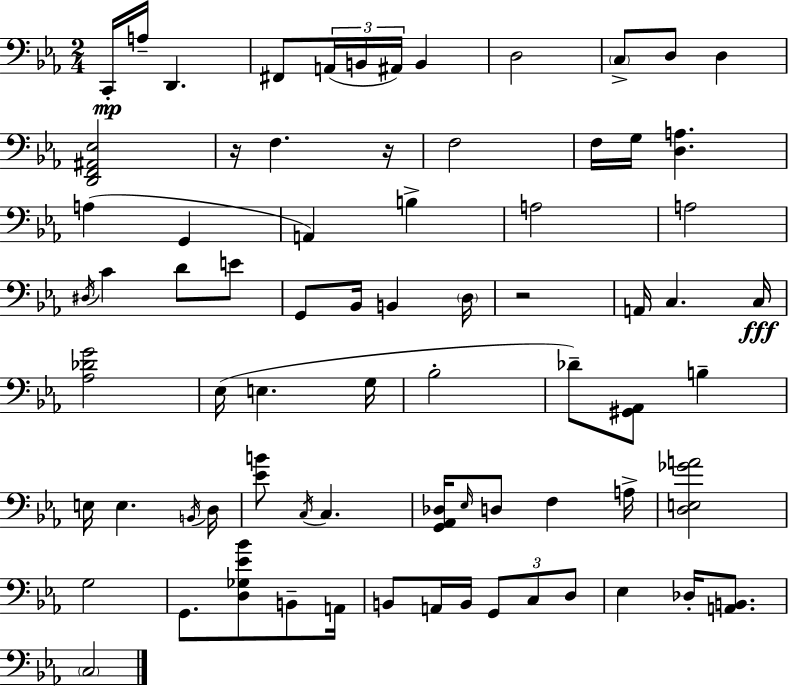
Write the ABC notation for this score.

X:1
T:
M:2/4
L:1/8
K:Cm clef=bass
!mp!.C,,/2 !tenuto!=A,/2 D,,3 | ^F,, (3(=A,,/2 =B,,/2 ^A,,/2) =B,,2 | D,4 | !accent!C, D, D,2 |
[D,,F,,^A,,E,]4 | z/2 F,3 z/2 | F,4 | F,/2 G,/2 [D,=A,]3 |
(=A,2 G,,2 | =A,,2) !accent!=B,2 | =A,4 | =A,4 |
{/^D,/2} C2 =D =E | G,, B,,/2 =B,,2 D,/2 | z4 | =A,,/2 C,3 !fff!C,/2 |
[A,_DG]4 | (E,/2 =E,3 G,/2 | .B,4 | !tenuto!_D) [^G,,A,,] !tenuto!=B,2 |
=E,/2 =E,3 {/=B,,/2} D,/2 | [E=B] {/C,/2} C,3 | [G,,A,,_D,]/2 {E,/2} =D, F,2 !accent!=A,/2 | [D,=E,_G=A]4 |
G,4 | G,,3/2 [D,_G,EB] !tenuto!=B,, =A,,/2 | =B,, =A,,/2 =B,,/2 (3G,, C, D, | E,2 ._D,/2 [=A,,=B,,]3/2 |
C,4 |]